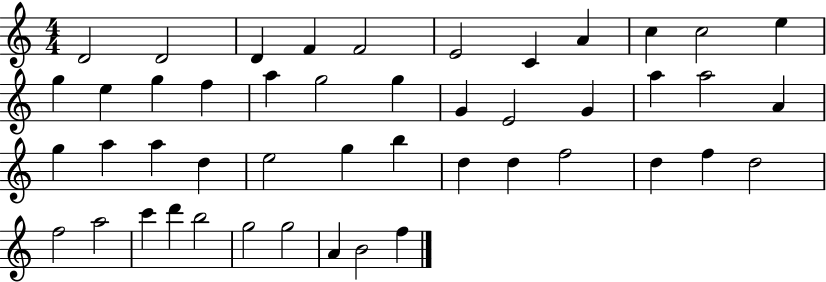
X:1
T:
M:4/4
L:1/8
K:C
D4 D4 | D2 F2 F4 | E4 C2 A2 | c2 c4 e2 |
g2 e2 g2 f2 | a2 g4 g2 | G2 E4 G2 | a2 a4 A2 |
g2 a2 a2 d2 | e4 g2 b2 | d2 d2 f4 | d2 f2 d4 |
f4 a4 | c'2 d'2 b4 | g4 g4 | A2 B4 f2 |]